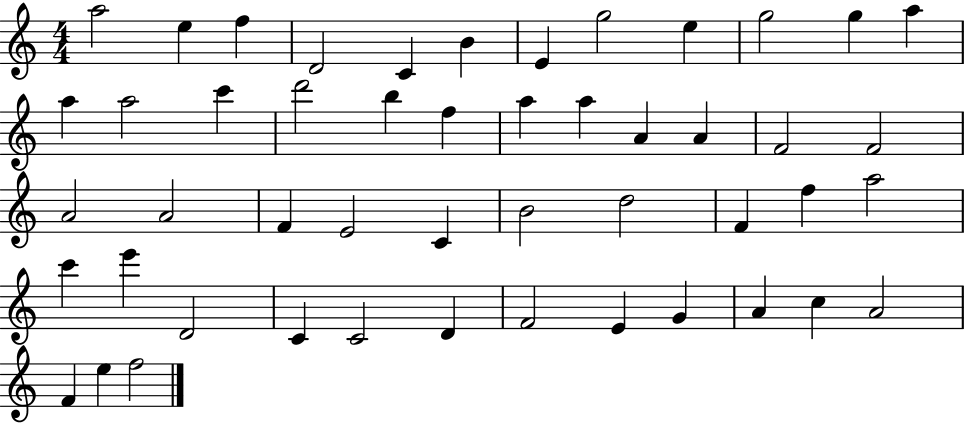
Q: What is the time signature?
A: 4/4